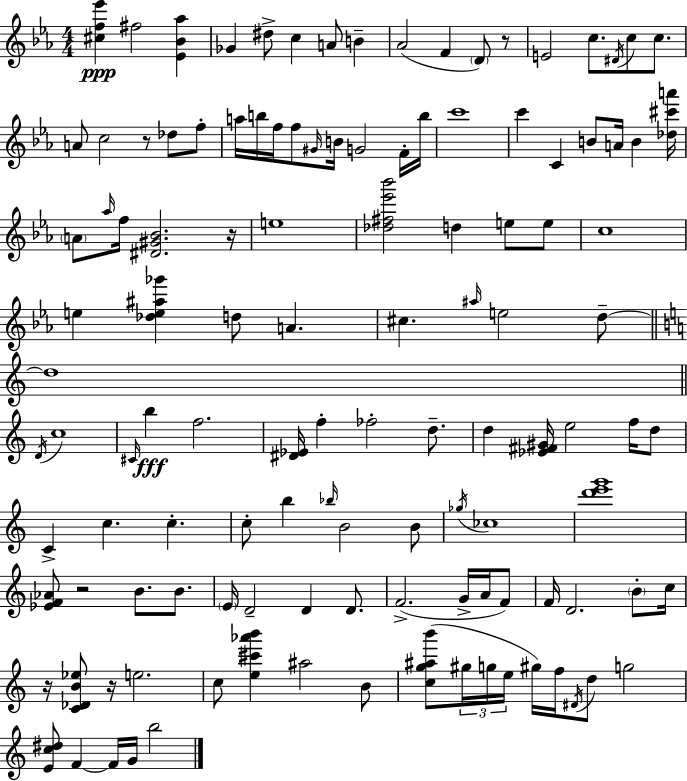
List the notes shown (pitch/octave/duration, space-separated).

[C#5,F5,Eb6]/q F#5/h [Eb4,Bb4,Ab5]/q Gb4/q D#5/e C5/q A4/e B4/q Ab4/h F4/q D4/e R/e E4/h C5/e. {D#4/s} C5/e C5/e. A4/e C5/h R/e Db5/e F5/e A5/s B5/s F5/s F5/e {G#4/s} B4/s G4/h F4/s B5/s C6/w C6/q C4/q B4/e A4/s B4/q [Db5,C#6,A6]/s A4/e {Ab5/s} F5/s [D#4,G#4,Bb4]/h. R/s E5/w [Db5,F#5,Eb6,Bb6]/h D5/q E5/e E5/e C5/w E5/q [Db5,E5,A#5,Gb6]/q D5/e A4/q. C#5/q. {A#5/s} E5/h D5/e D5/w {D4/s} C5/w {C#4/s} B5/q F5/h. [D#4,Eb4]/s F5/q Fb5/h D5/e. D5/q [Eb4,F#4,G#4]/s E5/h F5/s D5/e C4/q C5/q. C5/q. C5/e B5/q {Bb5/s} B4/h B4/e {Gb5/s} Cb5/w [D6,E6,G6]/w [Eb4,F4,Ab4]/e R/h B4/e. B4/e. E4/s D4/h D4/q D4/e. F4/h. G4/s A4/s F4/e F4/s D4/h. B4/e C5/s R/s [C4,Db4,B4,Eb5]/e R/s E5/h. C5/e [E5,C#6,Ab6,B6]/q A#5/h B4/e [C5,G5,A#5,B6]/e 3(G#5/s G5/s E5/s) G#5/s F5/s {D#4/s} D5/e G5/h [E4,C5,D#5]/e F4/q F4/s G4/s B5/h